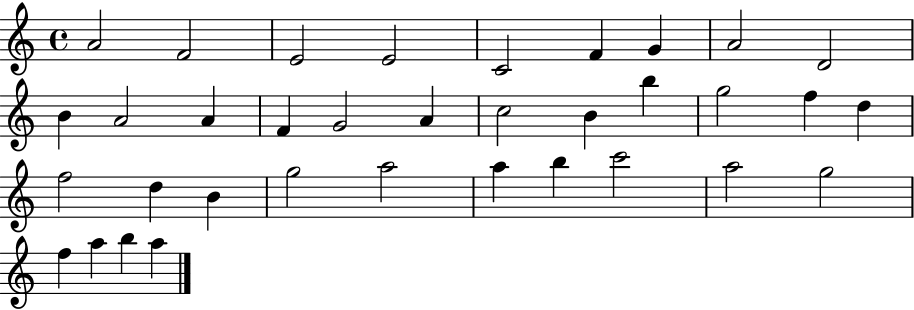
X:1
T:
M:C
L:1/8
K:C
A4 F4 | E4 E4 | C4 F2 G2 | A4 D4 |
B2 A4 A2 | F2 G4 A2 | c4 B2 b2 | g4 f2 d2 |
f4 d2 B2 | g4 a4 | a2 b2 c'4 | a4 g4 |
f2 a2 b2 a2 |]